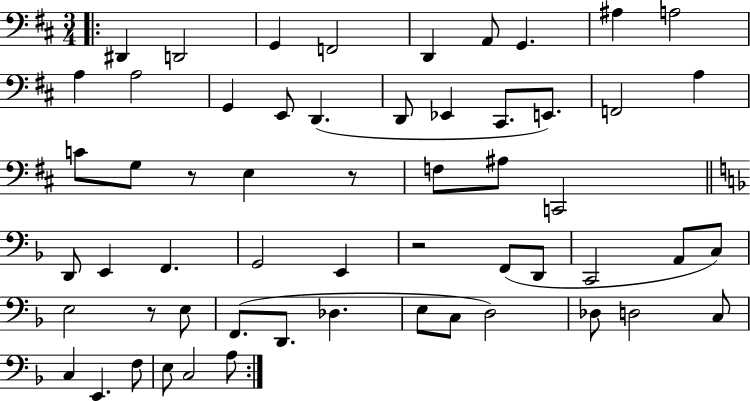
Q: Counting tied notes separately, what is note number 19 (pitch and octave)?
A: F2